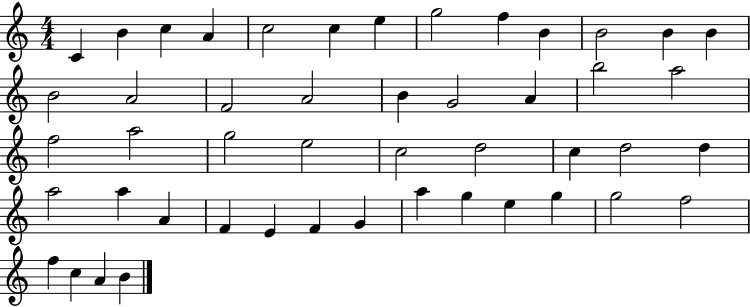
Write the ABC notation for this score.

X:1
T:
M:4/4
L:1/8
K:C
C2 B2 c2 A2 | c4 c2 e2 | g4 f2 B2 | B4 B2 B2 |
B4 A4 | F4 A4 | B2 G4 A2 | b4 a4 |
f4 a4 | g4 e4 | c4 d4 | c2 d4 d2 |
a4 a2 A2 | F2 E2 F2 G2 | a2 g2 e2 g2 | g4 f4 |
f2 c2 A2 B2 |]